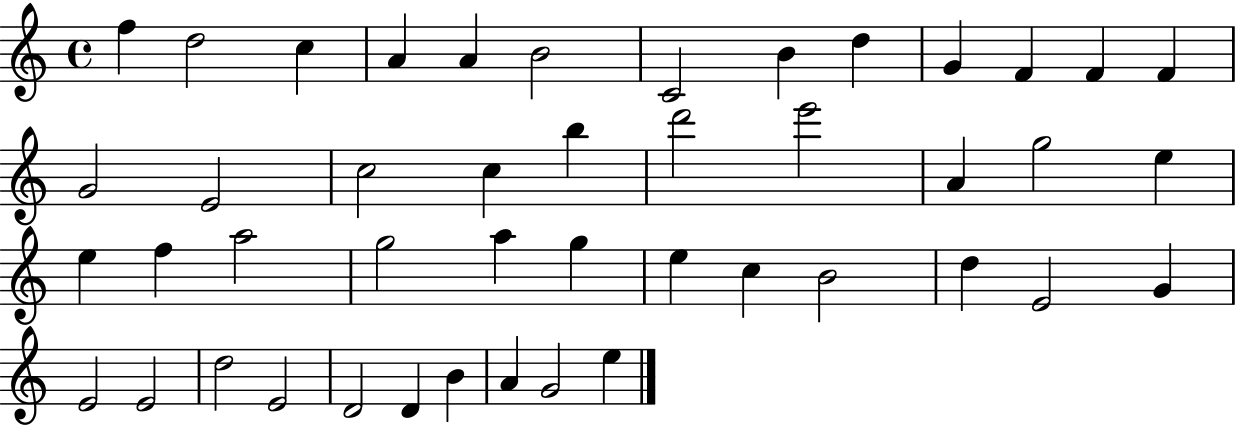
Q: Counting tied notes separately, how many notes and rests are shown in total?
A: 45